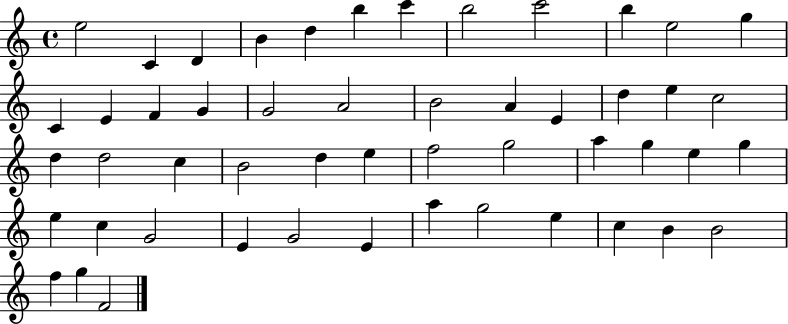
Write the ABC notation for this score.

X:1
T:
M:C
L:1/8
K:C
e4 C2 D2 | B2 d2 b2 c'2 | b4 c'4 | b2 e4 g2 |
C2 E2 F2 G2 | G4 A4 | B4 A2 E2 | d2 e2 c4 |
d2 d4 c2 | B4 d2 e2 | f4 g4 | a2 g2 e2 g2 |
e2 c2 G4 | E2 G4 E2 | a2 g4 e2 | c2 B2 B4 |
f2 g2 F4 |]